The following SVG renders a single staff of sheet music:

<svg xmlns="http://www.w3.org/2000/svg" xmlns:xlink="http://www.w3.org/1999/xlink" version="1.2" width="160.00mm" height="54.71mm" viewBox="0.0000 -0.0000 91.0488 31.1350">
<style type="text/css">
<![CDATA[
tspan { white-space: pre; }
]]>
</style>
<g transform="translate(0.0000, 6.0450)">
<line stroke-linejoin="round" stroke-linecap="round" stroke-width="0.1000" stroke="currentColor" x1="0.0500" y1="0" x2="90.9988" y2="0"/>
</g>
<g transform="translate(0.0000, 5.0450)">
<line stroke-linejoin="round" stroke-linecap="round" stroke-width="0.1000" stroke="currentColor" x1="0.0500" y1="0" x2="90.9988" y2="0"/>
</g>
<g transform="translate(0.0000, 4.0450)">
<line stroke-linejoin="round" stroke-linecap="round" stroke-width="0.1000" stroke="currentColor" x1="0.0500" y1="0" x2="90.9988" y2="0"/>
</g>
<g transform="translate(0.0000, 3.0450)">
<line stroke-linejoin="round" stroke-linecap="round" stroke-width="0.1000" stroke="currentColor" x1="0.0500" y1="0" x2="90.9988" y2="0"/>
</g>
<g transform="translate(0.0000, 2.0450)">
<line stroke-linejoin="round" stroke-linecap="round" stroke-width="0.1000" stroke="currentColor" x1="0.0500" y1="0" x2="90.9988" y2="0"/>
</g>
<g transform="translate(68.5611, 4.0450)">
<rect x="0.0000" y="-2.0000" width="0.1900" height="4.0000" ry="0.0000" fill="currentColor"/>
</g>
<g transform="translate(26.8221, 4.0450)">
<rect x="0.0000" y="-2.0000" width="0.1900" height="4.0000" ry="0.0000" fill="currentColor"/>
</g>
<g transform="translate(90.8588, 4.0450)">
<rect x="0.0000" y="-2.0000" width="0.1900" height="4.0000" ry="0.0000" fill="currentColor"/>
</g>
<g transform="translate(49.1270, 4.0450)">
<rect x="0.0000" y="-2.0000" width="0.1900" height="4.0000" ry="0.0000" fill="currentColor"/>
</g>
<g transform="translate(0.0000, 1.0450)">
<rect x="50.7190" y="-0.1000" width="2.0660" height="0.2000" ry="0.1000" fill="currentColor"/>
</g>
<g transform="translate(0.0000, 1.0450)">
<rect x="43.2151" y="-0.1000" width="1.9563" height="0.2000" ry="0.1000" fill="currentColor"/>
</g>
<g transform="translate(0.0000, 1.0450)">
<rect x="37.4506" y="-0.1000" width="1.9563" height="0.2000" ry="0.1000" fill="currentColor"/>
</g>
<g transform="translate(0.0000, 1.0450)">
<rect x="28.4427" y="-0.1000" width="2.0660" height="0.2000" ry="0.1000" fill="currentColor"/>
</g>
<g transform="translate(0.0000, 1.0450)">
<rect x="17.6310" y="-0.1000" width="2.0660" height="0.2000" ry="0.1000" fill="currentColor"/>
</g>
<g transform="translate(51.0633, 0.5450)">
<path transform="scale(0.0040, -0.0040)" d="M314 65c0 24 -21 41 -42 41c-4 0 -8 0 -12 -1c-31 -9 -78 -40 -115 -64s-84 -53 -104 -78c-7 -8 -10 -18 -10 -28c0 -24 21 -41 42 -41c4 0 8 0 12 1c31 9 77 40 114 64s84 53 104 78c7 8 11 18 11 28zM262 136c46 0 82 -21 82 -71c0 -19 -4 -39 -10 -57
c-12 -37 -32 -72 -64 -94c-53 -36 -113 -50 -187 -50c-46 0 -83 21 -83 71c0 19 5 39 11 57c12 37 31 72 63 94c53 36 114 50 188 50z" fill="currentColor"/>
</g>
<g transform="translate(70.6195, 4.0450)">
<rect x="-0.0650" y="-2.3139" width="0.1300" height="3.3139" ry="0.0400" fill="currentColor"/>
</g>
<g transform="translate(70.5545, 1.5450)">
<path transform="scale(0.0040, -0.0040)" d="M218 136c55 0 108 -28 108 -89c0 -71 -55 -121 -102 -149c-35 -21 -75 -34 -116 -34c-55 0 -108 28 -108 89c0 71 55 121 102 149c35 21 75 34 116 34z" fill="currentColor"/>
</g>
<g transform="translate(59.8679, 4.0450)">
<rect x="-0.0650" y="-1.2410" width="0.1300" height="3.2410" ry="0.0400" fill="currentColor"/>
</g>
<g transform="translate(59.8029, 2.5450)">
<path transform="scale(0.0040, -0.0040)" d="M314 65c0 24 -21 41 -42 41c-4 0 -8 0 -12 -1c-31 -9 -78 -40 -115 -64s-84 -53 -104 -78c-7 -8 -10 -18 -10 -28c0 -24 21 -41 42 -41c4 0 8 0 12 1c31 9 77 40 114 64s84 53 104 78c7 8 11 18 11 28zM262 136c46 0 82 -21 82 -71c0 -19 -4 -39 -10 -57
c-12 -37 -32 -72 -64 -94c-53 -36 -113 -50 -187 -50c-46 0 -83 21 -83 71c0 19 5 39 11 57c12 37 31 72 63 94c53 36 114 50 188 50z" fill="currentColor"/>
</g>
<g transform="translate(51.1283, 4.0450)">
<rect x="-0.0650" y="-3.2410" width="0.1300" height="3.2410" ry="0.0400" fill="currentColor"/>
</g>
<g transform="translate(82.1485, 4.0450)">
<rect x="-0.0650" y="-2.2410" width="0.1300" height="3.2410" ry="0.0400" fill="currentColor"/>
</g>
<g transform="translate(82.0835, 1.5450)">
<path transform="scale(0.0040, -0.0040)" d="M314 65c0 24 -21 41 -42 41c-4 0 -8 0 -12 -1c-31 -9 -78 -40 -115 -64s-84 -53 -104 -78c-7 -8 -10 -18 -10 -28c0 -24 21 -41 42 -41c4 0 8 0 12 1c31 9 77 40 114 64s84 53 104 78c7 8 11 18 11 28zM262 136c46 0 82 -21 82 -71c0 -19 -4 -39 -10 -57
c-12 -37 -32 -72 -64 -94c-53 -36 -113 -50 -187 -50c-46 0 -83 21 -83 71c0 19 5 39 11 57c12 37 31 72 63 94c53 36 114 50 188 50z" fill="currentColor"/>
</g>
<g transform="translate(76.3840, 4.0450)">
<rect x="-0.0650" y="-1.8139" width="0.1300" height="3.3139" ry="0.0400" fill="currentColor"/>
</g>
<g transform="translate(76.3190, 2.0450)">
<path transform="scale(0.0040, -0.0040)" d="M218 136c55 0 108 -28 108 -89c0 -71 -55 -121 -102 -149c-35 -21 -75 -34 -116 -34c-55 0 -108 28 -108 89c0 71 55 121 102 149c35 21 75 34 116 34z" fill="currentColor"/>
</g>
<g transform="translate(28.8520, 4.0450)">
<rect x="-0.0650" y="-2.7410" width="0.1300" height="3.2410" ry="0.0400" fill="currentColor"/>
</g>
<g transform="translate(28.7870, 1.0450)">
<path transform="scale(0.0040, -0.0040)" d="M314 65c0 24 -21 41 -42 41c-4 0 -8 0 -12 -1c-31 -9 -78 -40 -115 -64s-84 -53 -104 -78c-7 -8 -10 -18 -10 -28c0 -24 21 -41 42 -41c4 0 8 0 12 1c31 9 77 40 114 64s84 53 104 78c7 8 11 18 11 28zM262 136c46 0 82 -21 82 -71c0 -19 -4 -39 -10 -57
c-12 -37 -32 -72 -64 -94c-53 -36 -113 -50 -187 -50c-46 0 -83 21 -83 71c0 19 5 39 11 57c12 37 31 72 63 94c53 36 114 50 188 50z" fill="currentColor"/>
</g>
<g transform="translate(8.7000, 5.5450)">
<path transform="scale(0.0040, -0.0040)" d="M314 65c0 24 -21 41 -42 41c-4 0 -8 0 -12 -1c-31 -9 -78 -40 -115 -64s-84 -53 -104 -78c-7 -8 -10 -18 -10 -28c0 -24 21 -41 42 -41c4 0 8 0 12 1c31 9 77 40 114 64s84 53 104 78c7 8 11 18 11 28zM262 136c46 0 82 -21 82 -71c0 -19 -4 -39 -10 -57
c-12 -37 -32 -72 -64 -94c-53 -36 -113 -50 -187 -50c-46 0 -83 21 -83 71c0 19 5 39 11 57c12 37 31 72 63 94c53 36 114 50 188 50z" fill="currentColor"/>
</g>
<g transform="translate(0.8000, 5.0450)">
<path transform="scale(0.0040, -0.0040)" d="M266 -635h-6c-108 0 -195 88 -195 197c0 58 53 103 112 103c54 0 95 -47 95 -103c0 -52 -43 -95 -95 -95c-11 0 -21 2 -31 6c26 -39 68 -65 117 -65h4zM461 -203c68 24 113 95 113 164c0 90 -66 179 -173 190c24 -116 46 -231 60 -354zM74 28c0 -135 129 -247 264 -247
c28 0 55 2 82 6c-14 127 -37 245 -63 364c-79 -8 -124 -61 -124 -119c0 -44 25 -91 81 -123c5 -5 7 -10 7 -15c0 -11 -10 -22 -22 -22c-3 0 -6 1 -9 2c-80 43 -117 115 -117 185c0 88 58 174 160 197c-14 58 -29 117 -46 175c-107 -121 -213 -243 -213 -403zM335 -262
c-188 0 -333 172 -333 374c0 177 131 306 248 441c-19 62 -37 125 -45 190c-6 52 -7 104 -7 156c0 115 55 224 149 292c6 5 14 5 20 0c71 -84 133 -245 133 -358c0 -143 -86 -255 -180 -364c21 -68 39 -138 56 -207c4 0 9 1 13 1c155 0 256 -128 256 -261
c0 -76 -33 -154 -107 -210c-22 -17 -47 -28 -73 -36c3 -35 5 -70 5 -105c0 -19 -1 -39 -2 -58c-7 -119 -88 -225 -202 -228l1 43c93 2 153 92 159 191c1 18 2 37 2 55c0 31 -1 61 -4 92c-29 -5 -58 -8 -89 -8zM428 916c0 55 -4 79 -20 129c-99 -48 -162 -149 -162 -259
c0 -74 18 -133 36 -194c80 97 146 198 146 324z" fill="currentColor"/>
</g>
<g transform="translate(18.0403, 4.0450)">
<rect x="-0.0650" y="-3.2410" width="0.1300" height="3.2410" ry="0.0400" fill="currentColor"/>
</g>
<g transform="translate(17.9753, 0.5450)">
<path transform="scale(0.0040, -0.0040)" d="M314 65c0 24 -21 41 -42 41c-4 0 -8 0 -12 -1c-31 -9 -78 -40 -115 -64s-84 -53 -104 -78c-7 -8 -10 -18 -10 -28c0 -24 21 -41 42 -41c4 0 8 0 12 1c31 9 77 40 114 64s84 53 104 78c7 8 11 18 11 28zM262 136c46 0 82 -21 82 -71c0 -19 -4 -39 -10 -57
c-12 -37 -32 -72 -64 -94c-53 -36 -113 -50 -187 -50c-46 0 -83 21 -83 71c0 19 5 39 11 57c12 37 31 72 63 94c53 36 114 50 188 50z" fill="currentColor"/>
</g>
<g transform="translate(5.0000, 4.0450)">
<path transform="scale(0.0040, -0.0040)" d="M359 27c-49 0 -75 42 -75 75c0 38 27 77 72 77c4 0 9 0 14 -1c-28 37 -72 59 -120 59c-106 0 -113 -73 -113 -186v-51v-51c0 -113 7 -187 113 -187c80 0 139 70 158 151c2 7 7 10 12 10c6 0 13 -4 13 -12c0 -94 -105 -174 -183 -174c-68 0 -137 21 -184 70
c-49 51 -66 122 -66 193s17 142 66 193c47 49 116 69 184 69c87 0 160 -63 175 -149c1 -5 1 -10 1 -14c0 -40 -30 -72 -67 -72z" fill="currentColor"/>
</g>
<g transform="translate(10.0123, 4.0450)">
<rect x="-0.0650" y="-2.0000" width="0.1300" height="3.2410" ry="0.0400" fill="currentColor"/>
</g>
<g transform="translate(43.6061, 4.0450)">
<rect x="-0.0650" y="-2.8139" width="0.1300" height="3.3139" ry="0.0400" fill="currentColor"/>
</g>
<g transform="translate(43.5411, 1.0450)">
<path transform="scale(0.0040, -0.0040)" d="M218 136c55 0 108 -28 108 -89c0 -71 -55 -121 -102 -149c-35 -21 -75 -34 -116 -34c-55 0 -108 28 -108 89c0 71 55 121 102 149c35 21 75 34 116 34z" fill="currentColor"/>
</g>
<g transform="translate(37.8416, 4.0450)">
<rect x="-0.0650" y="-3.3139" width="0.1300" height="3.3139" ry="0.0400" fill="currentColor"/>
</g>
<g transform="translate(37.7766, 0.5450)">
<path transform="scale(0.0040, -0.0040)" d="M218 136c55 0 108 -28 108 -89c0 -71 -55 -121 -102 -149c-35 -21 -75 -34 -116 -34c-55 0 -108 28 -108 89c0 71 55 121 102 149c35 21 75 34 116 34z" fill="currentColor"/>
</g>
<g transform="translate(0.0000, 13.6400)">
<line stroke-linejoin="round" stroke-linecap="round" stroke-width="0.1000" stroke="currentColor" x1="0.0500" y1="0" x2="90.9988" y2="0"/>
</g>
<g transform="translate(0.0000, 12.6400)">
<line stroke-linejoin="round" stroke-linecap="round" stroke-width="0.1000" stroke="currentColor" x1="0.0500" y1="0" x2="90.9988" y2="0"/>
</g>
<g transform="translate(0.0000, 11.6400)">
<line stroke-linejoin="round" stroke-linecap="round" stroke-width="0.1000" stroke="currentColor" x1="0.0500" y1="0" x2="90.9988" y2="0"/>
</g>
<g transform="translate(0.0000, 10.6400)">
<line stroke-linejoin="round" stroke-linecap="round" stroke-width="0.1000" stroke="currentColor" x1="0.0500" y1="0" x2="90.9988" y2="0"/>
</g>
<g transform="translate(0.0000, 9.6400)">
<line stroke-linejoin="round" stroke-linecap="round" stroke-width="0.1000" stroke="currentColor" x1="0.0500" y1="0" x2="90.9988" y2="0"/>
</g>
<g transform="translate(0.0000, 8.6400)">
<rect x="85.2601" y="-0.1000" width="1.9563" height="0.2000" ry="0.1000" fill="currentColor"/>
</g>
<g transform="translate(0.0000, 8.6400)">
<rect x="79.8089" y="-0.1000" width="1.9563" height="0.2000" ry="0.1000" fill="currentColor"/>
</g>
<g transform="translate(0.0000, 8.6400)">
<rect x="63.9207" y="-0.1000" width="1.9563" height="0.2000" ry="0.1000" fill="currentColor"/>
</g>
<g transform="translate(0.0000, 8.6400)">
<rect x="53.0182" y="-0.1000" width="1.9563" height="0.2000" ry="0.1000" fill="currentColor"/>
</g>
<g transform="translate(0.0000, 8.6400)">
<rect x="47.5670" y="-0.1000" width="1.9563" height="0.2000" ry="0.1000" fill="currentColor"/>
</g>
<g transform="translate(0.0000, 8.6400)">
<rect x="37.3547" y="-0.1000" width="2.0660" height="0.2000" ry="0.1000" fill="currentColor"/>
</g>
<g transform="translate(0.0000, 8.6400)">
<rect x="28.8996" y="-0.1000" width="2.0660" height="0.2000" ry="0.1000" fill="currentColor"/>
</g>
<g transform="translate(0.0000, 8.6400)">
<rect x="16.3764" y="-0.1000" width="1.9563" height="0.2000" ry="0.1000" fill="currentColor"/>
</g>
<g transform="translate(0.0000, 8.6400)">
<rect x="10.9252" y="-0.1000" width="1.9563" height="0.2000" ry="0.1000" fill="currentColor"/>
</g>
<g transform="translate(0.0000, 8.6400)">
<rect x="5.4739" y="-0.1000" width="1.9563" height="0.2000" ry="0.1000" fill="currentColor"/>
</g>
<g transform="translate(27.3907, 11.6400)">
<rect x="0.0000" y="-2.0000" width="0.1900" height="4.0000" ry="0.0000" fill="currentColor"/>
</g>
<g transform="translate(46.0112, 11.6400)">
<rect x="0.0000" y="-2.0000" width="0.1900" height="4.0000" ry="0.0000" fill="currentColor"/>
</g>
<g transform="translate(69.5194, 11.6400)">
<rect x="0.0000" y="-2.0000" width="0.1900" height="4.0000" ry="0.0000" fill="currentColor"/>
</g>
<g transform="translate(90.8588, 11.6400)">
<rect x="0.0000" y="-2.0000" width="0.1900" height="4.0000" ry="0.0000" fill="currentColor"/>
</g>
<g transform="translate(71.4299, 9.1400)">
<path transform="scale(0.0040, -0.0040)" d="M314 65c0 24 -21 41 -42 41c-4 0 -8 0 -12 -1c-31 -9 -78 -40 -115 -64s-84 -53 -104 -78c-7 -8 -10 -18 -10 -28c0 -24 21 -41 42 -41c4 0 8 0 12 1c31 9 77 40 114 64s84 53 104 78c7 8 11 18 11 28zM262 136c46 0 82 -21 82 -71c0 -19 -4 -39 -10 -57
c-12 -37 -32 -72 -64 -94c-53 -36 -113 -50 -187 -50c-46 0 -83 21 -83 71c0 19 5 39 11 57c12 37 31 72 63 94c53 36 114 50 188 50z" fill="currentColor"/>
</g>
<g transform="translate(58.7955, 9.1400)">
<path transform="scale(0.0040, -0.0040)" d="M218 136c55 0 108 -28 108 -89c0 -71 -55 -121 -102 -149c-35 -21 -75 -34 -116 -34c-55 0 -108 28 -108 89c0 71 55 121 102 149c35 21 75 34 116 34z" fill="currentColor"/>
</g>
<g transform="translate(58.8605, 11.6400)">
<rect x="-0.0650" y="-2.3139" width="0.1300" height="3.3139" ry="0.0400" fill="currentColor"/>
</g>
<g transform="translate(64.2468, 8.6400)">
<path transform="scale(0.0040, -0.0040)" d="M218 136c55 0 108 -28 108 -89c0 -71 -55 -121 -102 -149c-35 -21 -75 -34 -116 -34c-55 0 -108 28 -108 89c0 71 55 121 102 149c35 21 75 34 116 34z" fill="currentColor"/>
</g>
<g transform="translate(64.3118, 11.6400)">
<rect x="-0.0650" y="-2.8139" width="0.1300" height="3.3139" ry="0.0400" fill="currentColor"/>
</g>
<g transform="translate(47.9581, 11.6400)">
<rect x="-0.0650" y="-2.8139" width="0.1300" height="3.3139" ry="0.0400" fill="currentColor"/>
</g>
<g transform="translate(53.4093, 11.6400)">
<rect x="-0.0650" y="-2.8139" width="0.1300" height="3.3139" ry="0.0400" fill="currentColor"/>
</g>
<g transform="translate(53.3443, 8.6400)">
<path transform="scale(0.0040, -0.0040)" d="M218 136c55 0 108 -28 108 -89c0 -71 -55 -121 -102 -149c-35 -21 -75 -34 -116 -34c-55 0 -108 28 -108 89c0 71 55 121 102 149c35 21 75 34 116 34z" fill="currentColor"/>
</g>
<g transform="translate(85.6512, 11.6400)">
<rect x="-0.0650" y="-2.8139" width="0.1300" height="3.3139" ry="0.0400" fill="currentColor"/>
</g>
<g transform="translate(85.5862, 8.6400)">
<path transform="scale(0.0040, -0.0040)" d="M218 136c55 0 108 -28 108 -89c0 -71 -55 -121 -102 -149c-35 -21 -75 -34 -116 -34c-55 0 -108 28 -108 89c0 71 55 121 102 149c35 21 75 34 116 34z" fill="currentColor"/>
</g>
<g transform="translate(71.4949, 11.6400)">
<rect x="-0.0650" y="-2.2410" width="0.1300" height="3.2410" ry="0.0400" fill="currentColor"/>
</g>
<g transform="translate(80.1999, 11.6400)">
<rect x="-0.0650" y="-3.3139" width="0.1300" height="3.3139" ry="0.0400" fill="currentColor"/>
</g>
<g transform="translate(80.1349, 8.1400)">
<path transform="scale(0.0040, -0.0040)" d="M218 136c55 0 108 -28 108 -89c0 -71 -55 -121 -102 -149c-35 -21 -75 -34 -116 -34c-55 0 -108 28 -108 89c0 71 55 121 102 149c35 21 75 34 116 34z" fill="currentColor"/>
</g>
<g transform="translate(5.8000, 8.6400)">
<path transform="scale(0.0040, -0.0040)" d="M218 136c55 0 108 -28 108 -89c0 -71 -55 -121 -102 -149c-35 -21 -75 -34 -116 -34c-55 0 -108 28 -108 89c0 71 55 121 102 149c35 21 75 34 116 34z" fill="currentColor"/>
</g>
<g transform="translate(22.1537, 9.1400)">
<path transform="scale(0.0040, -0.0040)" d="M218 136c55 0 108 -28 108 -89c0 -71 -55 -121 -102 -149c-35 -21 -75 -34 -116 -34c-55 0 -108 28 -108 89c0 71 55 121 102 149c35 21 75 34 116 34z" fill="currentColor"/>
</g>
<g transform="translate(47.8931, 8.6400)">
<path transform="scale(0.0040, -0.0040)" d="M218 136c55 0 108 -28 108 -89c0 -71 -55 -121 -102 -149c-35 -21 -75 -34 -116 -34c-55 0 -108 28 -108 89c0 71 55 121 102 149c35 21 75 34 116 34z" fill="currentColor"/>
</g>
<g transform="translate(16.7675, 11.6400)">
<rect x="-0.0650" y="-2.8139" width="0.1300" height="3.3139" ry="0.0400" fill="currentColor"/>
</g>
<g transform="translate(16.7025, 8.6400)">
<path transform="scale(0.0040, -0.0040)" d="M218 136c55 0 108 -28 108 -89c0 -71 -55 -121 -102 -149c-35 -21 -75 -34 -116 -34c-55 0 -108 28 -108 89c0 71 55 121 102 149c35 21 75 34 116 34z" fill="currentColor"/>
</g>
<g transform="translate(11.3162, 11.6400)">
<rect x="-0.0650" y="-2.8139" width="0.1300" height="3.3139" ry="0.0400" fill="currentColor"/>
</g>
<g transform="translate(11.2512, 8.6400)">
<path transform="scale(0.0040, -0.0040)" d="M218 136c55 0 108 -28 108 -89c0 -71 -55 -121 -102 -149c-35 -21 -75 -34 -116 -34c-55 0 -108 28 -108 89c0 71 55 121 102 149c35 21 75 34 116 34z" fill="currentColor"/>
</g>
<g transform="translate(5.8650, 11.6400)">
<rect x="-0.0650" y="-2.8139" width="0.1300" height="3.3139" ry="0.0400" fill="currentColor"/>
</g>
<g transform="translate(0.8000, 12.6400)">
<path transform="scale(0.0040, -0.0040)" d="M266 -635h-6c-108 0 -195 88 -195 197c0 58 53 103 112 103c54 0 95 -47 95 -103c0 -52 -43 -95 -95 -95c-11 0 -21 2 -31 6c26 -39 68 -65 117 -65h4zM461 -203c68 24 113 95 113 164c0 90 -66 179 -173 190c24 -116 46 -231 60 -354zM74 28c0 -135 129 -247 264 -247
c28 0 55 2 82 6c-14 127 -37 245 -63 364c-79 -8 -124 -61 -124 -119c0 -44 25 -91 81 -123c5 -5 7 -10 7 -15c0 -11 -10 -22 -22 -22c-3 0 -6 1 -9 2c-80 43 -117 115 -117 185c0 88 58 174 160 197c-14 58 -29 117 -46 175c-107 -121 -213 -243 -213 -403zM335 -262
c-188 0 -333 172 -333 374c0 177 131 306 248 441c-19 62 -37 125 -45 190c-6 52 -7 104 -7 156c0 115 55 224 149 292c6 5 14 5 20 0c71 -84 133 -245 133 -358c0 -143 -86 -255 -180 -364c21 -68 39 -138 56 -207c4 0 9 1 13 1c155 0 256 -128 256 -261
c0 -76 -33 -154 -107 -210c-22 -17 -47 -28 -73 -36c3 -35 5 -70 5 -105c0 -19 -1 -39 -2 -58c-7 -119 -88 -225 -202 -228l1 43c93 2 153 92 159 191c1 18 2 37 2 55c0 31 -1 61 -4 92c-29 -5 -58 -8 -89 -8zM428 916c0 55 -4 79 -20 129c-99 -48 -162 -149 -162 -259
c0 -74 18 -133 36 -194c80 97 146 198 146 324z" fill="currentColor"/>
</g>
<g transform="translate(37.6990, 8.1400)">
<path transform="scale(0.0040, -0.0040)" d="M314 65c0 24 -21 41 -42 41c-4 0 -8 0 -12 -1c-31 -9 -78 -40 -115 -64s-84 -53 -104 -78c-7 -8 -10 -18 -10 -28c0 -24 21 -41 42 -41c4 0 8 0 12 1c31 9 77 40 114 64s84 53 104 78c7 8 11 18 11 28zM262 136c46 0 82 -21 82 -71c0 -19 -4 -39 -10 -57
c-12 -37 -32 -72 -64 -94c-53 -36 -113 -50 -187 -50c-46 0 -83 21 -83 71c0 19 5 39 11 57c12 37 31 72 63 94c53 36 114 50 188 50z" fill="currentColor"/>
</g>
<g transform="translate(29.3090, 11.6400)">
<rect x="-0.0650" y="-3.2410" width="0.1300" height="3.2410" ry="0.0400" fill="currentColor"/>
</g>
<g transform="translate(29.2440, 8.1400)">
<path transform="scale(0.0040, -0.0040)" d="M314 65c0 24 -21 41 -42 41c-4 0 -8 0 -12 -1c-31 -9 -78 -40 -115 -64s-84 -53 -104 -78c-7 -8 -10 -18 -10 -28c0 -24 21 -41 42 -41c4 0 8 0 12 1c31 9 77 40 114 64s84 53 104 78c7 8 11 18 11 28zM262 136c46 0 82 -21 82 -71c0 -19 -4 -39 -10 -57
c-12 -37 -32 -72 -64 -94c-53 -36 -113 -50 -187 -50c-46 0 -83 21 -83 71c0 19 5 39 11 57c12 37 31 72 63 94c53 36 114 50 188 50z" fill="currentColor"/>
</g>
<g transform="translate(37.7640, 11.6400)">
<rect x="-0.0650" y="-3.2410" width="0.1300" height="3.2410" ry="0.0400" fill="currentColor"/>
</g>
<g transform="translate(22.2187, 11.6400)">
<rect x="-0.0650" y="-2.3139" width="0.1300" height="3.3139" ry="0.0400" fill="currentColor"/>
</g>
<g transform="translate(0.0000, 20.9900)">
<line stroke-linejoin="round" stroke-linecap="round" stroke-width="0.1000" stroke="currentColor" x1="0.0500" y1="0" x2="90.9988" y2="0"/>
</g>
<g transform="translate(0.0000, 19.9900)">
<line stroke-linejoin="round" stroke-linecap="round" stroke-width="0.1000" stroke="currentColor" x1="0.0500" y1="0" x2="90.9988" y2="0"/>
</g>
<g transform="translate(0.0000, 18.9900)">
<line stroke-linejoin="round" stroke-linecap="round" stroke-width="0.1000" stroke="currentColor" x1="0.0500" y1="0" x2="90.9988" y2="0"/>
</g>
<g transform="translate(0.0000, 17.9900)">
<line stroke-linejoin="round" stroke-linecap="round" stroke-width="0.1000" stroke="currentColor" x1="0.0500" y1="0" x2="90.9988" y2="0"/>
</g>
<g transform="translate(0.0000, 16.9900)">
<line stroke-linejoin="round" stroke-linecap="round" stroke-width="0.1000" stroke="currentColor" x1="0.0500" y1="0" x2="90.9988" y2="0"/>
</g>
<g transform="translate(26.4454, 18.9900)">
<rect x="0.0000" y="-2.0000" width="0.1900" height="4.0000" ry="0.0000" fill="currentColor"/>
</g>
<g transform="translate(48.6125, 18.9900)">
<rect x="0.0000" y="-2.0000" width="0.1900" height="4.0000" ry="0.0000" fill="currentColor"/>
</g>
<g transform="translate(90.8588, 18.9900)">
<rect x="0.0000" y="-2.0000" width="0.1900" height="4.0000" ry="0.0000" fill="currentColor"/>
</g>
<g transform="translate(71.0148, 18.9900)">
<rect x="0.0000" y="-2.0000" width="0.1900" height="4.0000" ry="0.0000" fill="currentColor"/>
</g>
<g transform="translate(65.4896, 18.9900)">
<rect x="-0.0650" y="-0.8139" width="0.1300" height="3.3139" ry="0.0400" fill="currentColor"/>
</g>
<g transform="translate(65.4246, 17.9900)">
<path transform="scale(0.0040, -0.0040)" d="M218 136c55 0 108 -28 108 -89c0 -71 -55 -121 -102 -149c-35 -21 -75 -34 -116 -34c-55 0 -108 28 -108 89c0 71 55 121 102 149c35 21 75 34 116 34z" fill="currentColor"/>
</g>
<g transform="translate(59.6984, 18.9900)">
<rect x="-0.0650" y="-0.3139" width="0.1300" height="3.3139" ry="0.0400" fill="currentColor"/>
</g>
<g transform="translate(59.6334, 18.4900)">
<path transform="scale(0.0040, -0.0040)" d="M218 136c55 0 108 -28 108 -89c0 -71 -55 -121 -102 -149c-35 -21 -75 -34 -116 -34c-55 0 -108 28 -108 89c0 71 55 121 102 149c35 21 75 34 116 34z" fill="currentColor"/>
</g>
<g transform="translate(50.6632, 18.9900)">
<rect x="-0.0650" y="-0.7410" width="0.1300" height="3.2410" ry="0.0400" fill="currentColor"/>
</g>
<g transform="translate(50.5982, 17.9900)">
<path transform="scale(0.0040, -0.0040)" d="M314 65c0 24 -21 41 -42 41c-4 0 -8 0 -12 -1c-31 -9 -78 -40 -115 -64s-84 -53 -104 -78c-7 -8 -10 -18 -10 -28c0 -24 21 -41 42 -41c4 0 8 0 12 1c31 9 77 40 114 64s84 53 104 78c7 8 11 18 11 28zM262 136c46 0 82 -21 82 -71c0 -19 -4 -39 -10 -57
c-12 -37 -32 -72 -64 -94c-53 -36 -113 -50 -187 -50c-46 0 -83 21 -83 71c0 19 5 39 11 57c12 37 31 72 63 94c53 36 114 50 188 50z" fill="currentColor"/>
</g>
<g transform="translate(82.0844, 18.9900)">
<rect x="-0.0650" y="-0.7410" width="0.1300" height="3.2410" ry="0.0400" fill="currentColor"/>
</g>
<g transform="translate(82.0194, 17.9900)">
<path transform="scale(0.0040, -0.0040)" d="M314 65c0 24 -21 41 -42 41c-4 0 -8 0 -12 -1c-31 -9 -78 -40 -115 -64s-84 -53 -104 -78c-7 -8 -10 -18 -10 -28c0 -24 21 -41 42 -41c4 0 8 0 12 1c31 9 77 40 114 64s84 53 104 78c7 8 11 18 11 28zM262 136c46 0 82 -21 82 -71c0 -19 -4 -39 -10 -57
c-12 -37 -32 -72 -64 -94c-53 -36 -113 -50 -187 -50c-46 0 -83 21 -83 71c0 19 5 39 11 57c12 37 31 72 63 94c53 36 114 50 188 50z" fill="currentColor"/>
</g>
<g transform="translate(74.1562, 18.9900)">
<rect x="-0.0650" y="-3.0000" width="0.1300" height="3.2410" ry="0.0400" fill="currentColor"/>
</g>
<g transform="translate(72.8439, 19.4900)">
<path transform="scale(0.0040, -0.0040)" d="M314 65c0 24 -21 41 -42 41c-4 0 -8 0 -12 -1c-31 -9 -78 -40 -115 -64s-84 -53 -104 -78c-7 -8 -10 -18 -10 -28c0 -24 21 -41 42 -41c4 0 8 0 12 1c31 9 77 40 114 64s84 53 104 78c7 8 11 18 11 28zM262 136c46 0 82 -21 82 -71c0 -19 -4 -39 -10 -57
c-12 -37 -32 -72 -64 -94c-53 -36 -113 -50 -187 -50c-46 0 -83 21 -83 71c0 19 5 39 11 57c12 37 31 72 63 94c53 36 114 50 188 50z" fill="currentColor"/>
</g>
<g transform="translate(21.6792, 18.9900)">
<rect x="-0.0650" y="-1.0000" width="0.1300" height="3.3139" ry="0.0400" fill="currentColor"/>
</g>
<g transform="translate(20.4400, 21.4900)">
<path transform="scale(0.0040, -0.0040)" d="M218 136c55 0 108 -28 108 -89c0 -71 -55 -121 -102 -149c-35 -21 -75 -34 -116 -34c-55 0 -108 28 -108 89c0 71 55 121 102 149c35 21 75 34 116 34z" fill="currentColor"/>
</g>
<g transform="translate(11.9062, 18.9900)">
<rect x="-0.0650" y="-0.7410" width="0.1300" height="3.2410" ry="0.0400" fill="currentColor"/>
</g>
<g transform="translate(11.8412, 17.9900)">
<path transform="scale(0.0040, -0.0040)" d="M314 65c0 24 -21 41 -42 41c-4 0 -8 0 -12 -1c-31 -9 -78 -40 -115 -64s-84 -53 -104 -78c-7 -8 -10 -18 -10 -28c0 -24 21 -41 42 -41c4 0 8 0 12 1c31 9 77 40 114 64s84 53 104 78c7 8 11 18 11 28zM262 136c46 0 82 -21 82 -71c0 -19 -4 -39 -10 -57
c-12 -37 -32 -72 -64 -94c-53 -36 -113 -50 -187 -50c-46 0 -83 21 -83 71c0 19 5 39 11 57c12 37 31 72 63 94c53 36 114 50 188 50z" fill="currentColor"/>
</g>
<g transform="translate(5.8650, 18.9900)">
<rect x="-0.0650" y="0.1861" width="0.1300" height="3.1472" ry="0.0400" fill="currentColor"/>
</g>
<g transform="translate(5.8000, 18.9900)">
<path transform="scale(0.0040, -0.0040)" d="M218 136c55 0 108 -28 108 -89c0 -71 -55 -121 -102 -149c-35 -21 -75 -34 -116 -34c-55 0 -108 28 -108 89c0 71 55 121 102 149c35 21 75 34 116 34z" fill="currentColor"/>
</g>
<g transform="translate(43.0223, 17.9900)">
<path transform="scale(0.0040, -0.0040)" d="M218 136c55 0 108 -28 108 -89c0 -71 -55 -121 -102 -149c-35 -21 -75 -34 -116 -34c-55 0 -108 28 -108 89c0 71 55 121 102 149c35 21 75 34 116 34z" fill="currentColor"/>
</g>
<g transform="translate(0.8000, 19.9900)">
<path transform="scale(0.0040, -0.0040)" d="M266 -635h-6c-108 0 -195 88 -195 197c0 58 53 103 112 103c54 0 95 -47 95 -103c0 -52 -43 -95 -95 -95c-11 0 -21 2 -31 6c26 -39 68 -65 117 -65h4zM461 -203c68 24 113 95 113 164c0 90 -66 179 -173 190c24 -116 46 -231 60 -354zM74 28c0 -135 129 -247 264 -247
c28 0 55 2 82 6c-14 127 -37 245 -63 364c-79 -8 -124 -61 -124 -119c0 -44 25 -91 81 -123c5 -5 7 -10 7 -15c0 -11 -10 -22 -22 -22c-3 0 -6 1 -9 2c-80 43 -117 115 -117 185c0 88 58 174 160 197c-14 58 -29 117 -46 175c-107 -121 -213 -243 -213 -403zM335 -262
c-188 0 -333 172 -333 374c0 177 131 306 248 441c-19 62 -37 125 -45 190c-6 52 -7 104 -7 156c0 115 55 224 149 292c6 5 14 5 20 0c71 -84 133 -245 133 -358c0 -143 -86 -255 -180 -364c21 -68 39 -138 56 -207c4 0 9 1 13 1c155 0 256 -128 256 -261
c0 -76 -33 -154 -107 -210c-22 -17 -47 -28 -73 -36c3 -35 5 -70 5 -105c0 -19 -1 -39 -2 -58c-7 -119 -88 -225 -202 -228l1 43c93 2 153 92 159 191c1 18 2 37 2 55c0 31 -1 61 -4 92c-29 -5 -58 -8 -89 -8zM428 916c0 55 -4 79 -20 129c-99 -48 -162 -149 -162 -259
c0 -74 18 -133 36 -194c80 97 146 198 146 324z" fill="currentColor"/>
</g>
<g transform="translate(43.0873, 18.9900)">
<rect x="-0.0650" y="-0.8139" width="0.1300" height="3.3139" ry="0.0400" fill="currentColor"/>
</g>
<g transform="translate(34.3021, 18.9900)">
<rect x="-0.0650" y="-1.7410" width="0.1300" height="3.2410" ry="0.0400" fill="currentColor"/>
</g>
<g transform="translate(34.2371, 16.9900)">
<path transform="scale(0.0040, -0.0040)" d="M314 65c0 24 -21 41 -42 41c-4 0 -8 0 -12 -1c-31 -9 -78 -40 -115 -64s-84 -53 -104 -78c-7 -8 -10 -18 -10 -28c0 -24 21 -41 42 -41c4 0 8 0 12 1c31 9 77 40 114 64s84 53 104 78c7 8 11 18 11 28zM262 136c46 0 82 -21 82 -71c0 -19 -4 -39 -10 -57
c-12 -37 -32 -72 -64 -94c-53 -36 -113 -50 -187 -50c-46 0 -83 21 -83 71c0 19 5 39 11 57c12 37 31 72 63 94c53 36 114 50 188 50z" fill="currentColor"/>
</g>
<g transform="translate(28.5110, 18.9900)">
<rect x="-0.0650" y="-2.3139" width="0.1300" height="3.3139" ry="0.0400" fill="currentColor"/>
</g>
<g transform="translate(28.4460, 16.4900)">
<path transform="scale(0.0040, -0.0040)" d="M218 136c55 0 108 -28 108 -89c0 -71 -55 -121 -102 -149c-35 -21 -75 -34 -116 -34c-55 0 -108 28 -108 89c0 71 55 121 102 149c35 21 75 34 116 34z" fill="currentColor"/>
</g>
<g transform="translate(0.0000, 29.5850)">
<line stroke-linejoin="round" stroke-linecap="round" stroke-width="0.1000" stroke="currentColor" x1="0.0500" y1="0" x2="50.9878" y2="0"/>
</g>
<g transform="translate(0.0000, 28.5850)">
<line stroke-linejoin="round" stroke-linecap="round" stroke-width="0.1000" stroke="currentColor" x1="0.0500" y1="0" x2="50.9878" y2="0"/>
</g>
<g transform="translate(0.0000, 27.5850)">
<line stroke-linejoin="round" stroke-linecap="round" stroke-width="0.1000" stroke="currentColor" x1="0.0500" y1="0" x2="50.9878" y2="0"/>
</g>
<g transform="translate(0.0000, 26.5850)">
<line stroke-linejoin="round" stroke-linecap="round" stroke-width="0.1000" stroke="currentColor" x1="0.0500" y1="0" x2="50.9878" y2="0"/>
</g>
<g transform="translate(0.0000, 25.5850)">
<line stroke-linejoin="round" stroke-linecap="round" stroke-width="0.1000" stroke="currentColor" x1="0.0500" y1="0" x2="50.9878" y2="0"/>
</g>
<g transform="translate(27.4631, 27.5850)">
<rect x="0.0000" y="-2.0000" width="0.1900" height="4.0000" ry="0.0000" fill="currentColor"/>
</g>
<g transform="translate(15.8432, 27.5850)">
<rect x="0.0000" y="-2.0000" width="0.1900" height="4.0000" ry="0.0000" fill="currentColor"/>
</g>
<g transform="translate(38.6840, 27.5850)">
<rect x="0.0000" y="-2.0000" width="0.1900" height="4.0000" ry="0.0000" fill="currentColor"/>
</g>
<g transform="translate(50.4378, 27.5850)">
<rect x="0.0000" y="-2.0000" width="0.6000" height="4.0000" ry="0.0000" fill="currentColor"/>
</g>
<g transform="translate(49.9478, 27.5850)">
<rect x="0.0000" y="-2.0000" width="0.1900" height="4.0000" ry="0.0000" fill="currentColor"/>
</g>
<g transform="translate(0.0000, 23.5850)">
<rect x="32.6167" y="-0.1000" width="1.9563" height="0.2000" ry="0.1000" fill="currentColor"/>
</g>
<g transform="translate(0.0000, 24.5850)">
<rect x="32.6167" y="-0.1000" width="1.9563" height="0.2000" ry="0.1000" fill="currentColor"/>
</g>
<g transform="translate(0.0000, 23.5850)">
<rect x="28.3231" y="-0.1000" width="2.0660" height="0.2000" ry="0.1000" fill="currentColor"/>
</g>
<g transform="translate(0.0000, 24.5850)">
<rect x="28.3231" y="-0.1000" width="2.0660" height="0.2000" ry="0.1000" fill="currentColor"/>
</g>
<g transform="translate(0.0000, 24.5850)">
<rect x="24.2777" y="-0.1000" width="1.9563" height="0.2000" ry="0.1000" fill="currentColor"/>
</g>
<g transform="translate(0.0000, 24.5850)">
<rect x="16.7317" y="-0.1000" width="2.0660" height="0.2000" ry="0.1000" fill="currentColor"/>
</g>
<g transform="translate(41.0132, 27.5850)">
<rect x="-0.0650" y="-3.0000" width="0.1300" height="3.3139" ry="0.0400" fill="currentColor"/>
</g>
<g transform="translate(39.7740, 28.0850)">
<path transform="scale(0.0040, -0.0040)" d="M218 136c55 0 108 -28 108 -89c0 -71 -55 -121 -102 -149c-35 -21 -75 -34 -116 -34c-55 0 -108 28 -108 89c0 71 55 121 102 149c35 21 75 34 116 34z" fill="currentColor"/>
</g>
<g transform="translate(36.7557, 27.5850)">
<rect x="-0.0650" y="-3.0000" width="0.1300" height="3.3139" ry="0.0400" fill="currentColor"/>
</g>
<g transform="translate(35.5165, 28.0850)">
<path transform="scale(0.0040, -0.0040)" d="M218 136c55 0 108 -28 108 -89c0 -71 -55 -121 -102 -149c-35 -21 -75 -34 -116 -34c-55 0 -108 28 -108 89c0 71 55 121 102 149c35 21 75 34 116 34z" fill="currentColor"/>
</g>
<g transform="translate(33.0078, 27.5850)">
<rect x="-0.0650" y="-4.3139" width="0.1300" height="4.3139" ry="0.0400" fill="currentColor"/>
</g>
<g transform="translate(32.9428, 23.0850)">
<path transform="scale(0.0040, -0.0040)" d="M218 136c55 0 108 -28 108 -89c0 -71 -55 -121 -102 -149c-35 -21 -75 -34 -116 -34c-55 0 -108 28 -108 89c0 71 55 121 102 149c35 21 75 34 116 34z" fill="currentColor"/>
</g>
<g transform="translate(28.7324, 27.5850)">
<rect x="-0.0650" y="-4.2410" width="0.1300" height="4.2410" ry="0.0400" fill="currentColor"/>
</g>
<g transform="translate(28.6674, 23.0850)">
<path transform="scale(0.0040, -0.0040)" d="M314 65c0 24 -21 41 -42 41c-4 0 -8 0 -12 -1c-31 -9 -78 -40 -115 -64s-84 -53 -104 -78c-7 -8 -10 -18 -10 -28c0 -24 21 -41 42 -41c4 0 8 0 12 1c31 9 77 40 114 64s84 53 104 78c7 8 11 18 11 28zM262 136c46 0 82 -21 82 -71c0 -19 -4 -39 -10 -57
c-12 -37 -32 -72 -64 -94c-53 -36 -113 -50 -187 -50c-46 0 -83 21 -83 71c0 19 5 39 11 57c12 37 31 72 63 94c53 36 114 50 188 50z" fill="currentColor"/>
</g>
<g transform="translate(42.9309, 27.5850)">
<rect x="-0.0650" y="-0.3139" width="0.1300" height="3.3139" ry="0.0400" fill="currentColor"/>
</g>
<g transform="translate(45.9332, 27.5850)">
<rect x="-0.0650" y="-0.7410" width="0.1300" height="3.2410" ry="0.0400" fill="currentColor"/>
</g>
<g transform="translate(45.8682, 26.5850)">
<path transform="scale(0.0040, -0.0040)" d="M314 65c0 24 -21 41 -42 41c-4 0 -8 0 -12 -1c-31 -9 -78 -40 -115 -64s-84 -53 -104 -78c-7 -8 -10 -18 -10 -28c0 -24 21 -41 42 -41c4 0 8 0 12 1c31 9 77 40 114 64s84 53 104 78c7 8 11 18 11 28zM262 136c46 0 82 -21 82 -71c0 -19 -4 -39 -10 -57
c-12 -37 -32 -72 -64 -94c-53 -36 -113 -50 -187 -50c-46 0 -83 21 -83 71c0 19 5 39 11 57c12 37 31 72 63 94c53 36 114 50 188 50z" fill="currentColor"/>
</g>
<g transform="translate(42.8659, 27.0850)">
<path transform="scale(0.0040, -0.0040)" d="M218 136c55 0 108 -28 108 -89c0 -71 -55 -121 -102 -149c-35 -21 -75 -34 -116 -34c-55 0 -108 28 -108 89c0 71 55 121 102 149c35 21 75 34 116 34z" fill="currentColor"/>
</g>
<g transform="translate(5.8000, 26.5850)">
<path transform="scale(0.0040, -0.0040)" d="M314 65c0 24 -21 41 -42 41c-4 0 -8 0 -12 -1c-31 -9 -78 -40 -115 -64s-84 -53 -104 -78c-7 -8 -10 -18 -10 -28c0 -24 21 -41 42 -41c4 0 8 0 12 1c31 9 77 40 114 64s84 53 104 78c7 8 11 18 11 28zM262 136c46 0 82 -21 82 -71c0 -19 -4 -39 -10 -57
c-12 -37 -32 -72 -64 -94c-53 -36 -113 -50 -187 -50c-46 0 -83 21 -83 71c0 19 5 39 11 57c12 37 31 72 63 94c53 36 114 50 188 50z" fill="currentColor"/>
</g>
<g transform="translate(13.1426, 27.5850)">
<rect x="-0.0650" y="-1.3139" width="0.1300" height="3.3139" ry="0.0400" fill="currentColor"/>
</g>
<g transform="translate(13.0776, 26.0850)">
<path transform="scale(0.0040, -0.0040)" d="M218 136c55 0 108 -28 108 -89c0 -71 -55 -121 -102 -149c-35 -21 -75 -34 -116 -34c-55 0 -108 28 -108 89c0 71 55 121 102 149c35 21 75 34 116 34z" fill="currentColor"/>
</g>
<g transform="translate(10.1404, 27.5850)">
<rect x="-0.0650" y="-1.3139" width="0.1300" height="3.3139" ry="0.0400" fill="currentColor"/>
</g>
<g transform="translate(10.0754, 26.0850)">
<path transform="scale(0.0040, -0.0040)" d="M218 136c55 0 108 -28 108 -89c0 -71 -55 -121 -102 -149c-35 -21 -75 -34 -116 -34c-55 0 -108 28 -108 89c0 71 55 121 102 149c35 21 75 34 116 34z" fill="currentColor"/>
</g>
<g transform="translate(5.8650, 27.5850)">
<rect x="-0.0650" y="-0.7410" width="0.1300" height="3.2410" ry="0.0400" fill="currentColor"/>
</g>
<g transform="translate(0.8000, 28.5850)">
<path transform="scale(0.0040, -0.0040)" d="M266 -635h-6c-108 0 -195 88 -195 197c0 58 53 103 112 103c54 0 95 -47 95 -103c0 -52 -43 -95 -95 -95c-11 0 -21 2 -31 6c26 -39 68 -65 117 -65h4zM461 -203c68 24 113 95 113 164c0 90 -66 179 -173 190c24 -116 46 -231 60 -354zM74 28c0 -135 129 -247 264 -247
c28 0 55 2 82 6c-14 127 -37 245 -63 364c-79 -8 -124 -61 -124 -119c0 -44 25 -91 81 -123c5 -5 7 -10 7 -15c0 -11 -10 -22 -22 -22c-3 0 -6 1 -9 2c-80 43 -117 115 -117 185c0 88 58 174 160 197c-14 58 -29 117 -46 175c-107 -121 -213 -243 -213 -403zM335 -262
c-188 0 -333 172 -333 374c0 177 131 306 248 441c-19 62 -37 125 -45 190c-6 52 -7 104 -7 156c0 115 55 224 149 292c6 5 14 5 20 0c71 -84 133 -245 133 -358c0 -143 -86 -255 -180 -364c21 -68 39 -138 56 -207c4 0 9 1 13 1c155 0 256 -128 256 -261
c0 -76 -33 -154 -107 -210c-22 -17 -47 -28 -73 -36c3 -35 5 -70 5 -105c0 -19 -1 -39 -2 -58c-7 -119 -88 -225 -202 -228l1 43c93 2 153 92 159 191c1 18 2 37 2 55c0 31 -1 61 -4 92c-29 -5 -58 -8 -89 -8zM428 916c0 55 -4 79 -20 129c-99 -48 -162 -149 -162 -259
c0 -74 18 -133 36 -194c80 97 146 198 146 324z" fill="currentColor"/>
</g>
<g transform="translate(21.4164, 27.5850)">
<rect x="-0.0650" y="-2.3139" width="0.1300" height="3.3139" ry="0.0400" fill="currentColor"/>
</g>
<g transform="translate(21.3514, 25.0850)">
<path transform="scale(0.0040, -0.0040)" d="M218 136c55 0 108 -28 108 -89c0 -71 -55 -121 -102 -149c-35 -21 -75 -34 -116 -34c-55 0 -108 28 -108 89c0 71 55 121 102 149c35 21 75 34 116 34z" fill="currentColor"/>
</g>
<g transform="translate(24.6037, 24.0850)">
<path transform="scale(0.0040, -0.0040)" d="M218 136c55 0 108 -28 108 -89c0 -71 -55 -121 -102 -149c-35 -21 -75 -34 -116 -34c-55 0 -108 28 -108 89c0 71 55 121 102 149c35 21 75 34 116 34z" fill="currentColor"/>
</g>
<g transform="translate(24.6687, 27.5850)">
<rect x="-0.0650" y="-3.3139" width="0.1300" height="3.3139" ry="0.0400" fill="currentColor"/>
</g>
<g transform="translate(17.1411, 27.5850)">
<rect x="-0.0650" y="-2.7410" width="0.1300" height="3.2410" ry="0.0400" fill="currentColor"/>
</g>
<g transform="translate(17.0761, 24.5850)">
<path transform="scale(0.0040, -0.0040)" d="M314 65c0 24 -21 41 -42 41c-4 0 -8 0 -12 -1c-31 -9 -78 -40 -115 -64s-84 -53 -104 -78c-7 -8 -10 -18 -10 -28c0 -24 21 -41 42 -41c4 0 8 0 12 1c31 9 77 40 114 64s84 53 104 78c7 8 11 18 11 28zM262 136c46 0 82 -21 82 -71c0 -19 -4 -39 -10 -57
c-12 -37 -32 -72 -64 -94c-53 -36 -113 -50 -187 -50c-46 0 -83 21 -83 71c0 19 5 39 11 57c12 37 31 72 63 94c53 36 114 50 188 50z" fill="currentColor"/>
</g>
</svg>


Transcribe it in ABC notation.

X:1
T:
M:C
L:1/8
K:C
F4 b4 | a4 b2 a2 | b4 e4 | g2 f2 g4 |
a2 a2 a2 g2 | b4 b4 | a2 a2 g2 a2 | g4 b2 a2 |
B2 d4 D2 | g2 f4 d2 | d4 c2 d2 | A4 d4 |
d4 e2 e2 | a4 g2 b2 | d'4 d'2 A2 | A2 c2 d4 |]